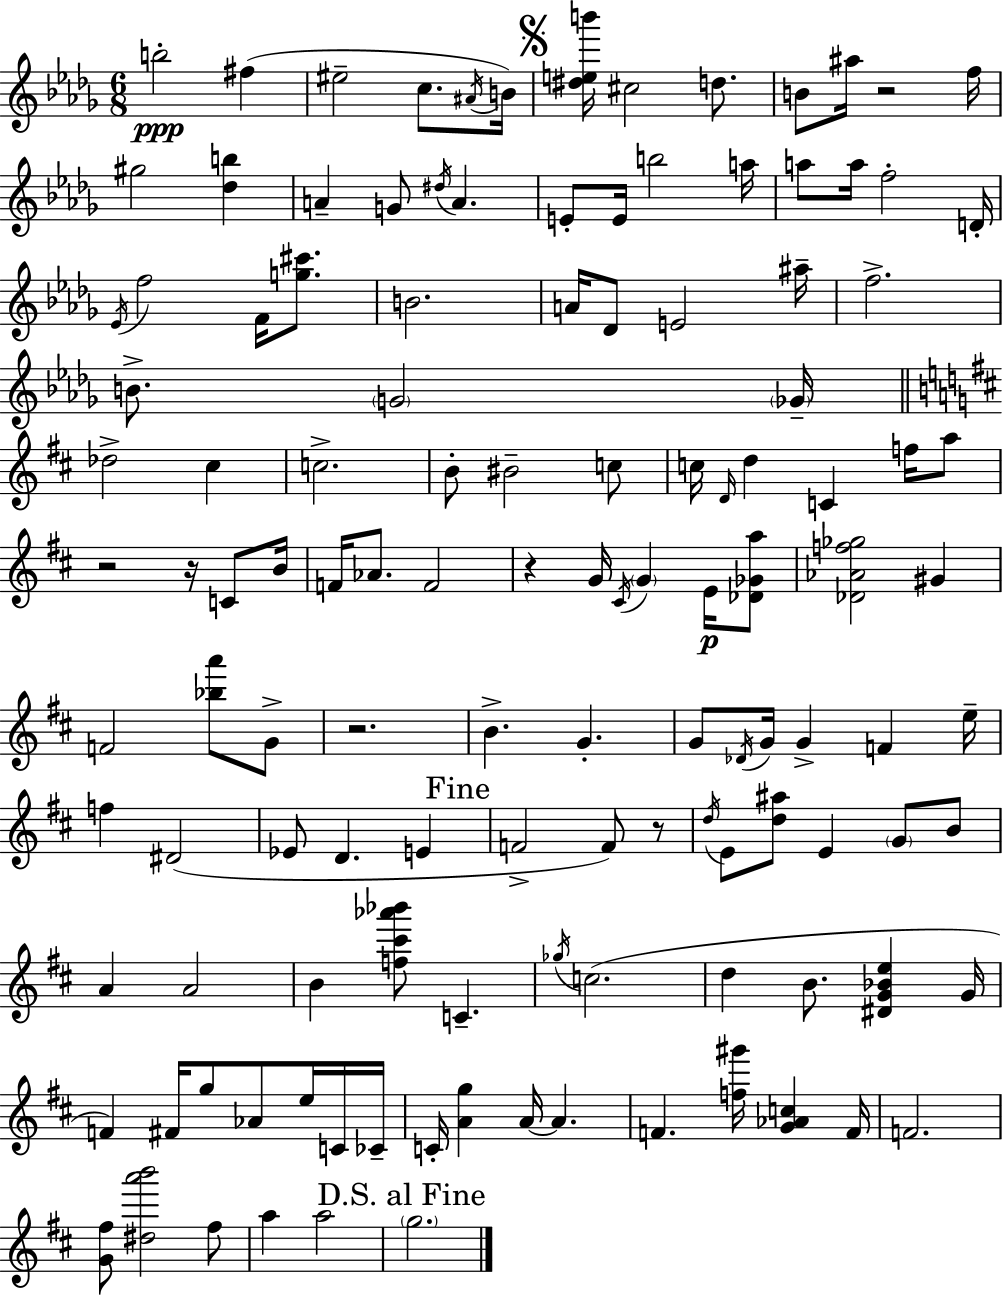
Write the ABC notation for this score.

X:1
T:
M:6/8
L:1/8
K:Bbm
!ppp!.=b4 (^f2 | !tenuto!^e4 c3/2 {/^A/2} =B/2) !segno!| [^d=e=b']/2 ^c4 =d3/2 | =B ^a/2 z4 f/2 |
^g4 [d=b]2 | !tenuto!=A2 =G {/^d/2} =A3 | .=E =E/2 =b4 =a/2 | =a =a/2 .f4 .=D/2 |
{/E/2} f4 F/2 [=g^c']3/2 | =B6 | =A/2 D =E4 !tenuto!^a/2 | !accent!f6 |
!accent!=B3/2 =G4 !tenuto!_G/2 ||
K:D
!accent!_d4 c2 | !accent!=c6 | .B !tenuto!^B4 =c | =c/2 {D/2} d2 =C2 =f/2 a |
z4 z/2 =C B/2 | =F/2 _A3/2 =F4 | z2 G/2 {/C/2} G2 !p!E/2 [_D_Ga] | [_D_A=f_g]4 ^G2 |
=F4 [_ba'] !accent!G | z6 | !accent!B3 .G3 | G {/_D/2} G/2 !accent!G2 =F2 !tenuto!e/2 |
=f2 (^D4 | _E D3 =E2 "^Fine"| !accent!=F4 =F) z | {/d/2} E [d^a] E2 G B |
A2 A4 | B2 [=fc'_a'_b'] !tenuto!=C3 | {/_g/2} (=c6 | d2 B3/2 [^DG_Be]2 G/2 |
=F2) ^F/2 g _A e/2 =C/2 !tenuto!_C/2 | .=C/2 [Ag]2 A/2- A3 | =F3 [=f^g']/2 [=G_A=c]2 =F/2 | =F6 |
[Gf] [^da'b']4 f | a2 a4 | g6 "^D.S. al Fine"|]